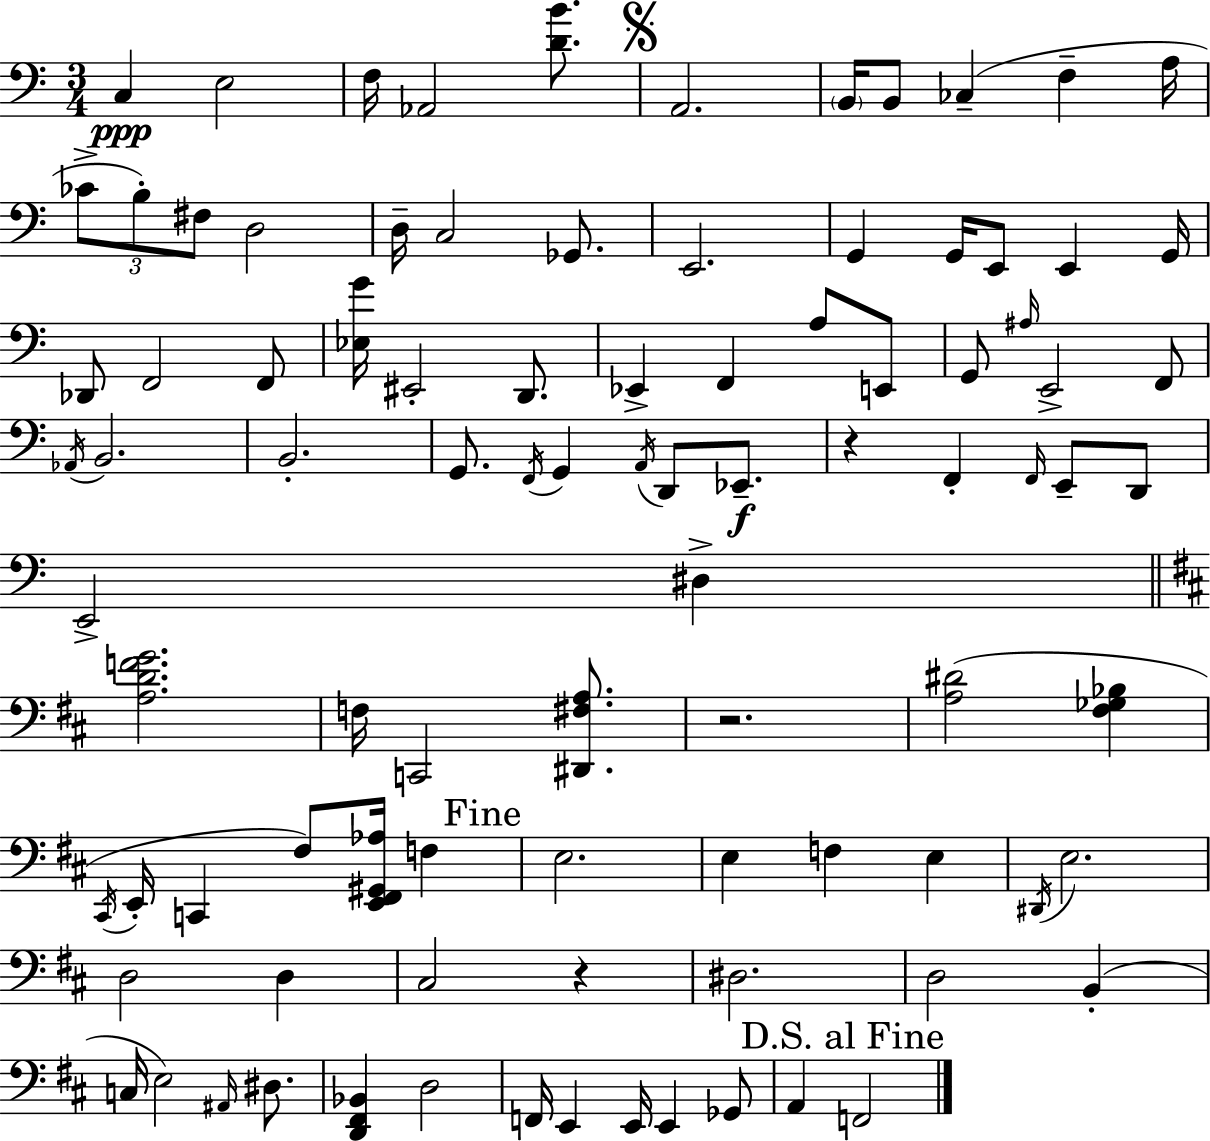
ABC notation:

X:1
T:
M:3/4
L:1/8
K:Am clef=bass
!ppp!C,2 E,4 | F,/2 _A,,4 [DB]3/2 !segno!| A,,6 | B,,/2 B,, (!tenuto!_C,2 !tenuto!F,2 A,/2 |
(3!accent!_C .B,) ^F, D,4 | !tenuto!D,/2 C,4 _G,,3/2 | E,,6 | G,,2 G,,/2 E,, E,,2 G,,/2 |
_D,, F,,4 F,, | [_E,G]/2 .^E,,4 D,,3/2 | !accent!_E,,2 F,,2 A, =E,, | G,, {^A,/2} !accent!E,,4 F,, |
{/_A,,/2} B,,6 | .B,,6 | G,,3/2 {/F,,/2} G,,2 {/A,,/2} D,, !f!!tenuto!_E,,3/2 | z2 .F,,2 {F,,/2} !tenuto!E,, D,, |
!accent!E,,4 !accent!^D,2 ||
K:D clef=bass
[A,D=FG]6 | =F,/2 =C,,4 [^D,,^F,A,]3/2 | z6 | ([A,^D]4 [F,_G,_B,]2 |
{/C,,/2} .E,,/2 =C,,2 F,) [E,,F,,^G,,_A,]/2 =F,2 "^Fine"| E,6 | E,2 =F,2 E,2 | {/^D,,/2} E,6 |
D,4 D,2 | C,4 z2 | ^D,6 | D,4 (.B,,2 |
=C,/2 E,4) {^A,,/2} ^D,3/2 | [D,,F,,_B,,]2 D,4 | =F,,/2 E,,2 E,,/2 E,,2 _G,, | A,,2 =F,,4 "^D.S. al Fine"|]